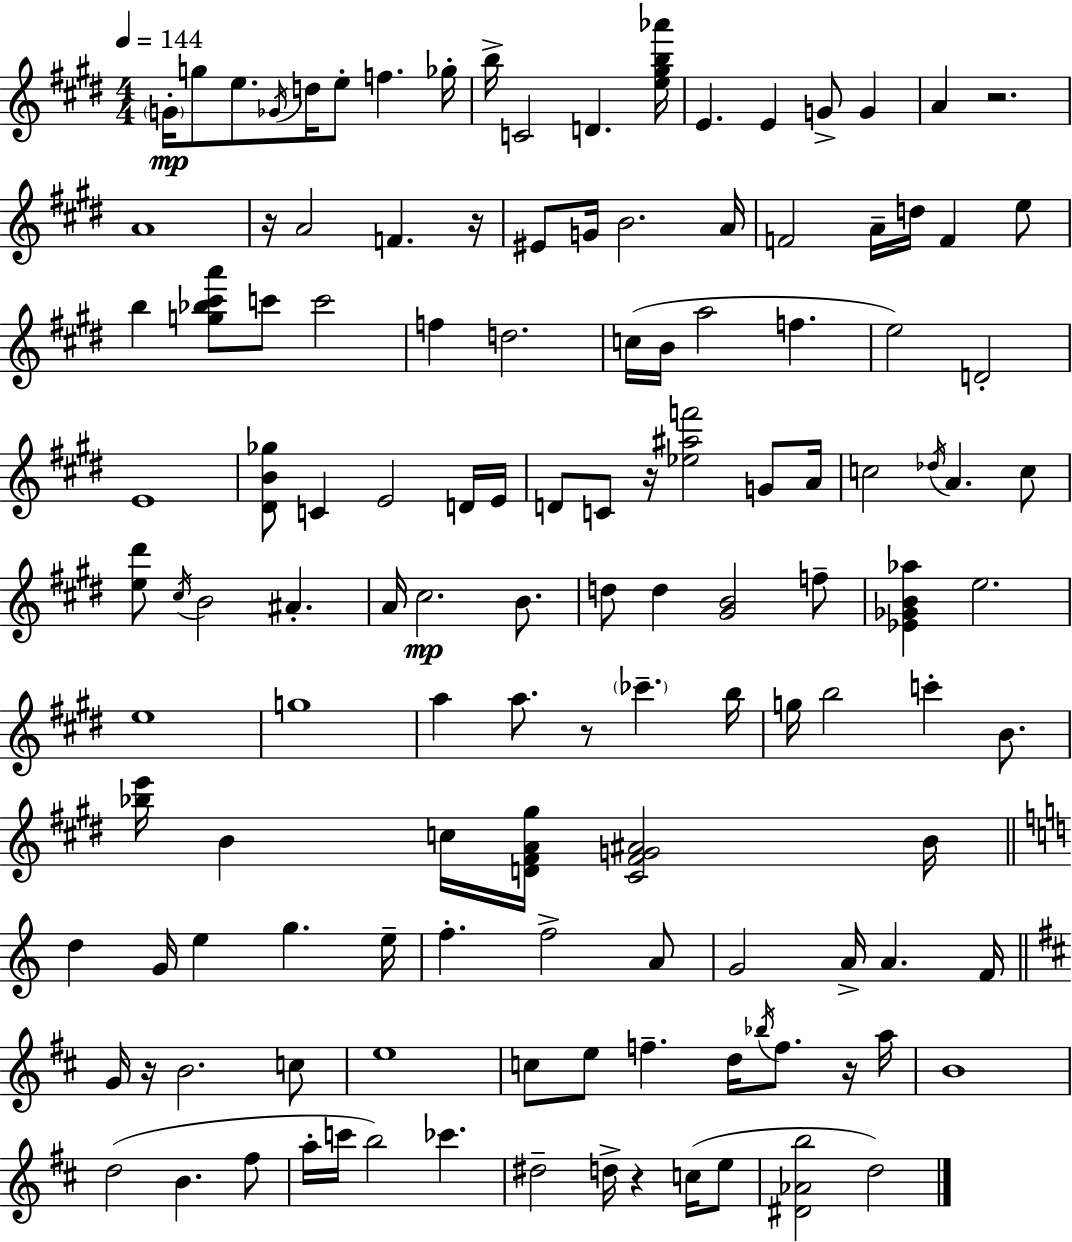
{
  \clef treble
  \numericTimeSignature
  \time 4/4
  \key e \major
  \tempo 4 = 144
  \parenthesize g'16-.\mp g''8 e''8. \acciaccatura { ges'16 } d''16 e''8-. f''4. ges''16-. | b''16-> c'2 d'4. <e'' gis'' b'' aes'''>16 | e'4. e'4 g'8-> g'4 | a'4 r2. | \break a'1 | r16 a'2 f'4. r16 | eis'8 g'16 b'2. a'16 | f'2 a'16-- d''16 f'4 e''8 | \break b''4 <g'' bes'' cis''' a'''>8 c'''8 c'''2 | f''4 d''2. | c''16( b'16 a''2 f''4. | e''2) d'2-. | \break e'1 | <dis' b' ges''>8 c'4 e'2 d'16 e'16 | d'8 c'8 r16 <ees'' ais'' f'''>2 g'8 a'16 | c''2 \acciaccatura { des''16 } a'4. c''8 | \break <e'' dis'''>8 \acciaccatura { cis''16 } b'2 ais'4.-. | a'16 cis''2.\mp b'8. | d''8 d''4 <gis' b'>2 f''8-- | <ees' ges' b' aes''>4 e''2. | \break e''1 | g''1 | a''4 a''8. r8 \parenthesize ces'''4.-- b''16 | g''16 b''2 c'''4-. b'8. | \break <bes'' e'''>16 b'4 c''16 <d' fis' a' gis''>16 <cis' fis' g' ais'>2 b'16 | \bar "||" \break \key c \major d''4 g'16 e''4 g''4. e''16-- | f''4.-. f''2-> a'8 | g'2 a'16-> a'4. f'16 | \bar "||" \break \key b \minor g'16 r16 b'2. c''8 | e''1 | c''8 e''8 f''4.-- d''16 \acciaccatura { bes''16 } f''8. r16 a''16 | b'1 | \break d''2( b'4. fis''8 | a''16-. c'''16 b''2) ces'''4. | dis''2-- d''16-> r4 c''16( e''8 | <dis' aes' b''>2 d''2) | \break \bar "|."
}